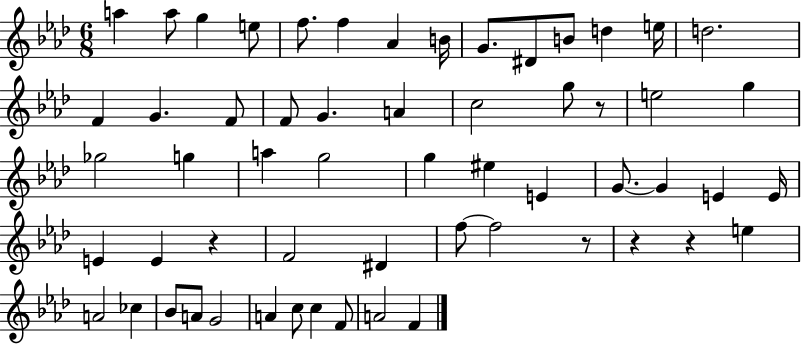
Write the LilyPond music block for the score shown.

{
  \clef treble
  \numericTimeSignature
  \time 6/8
  \key aes \major
  a''4 a''8 g''4 e''8 | f''8. f''4 aes'4 b'16 | g'8. dis'8 b'8 d''4 e''16 | d''2. | \break f'4 g'4. f'8 | f'8 g'4. a'4 | c''2 g''8 r8 | e''2 g''4 | \break ges''2 g''4 | a''4 g''2 | g''4 eis''4 e'4 | g'8.~ g'4 e'4 e'16 | \break e'4 e'4 r4 | f'2 dis'4 | f''8~ f''2 r8 | r4 r4 e''4 | \break a'2 ces''4 | bes'8 a'8 g'2 | a'4 c''8 c''4 f'8 | a'2 f'4 | \break \bar "|."
}